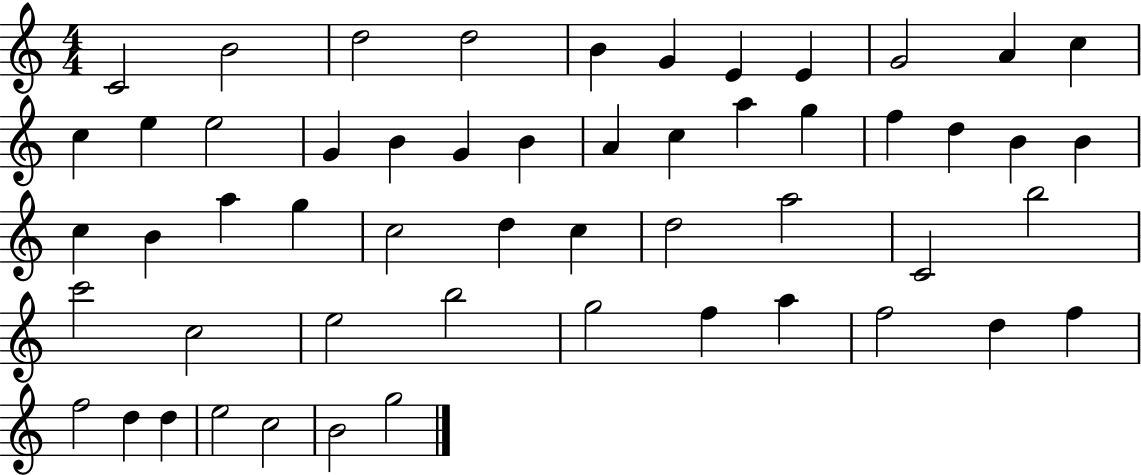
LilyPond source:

{
  \clef treble
  \numericTimeSignature
  \time 4/4
  \key c \major
  c'2 b'2 | d''2 d''2 | b'4 g'4 e'4 e'4 | g'2 a'4 c''4 | \break c''4 e''4 e''2 | g'4 b'4 g'4 b'4 | a'4 c''4 a''4 g''4 | f''4 d''4 b'4 b'4 | \break c''4 b'4 a''4 g''4 | c''2 d''4 c''4 | d''2 a''2 | c'2 b''2 | \break c'''2 c''2 | e''2 b''2 | g''2 f''4 a''4 | f''2 d''4 f''4 | \break f''2 d''4 d''4 | e''2 c''2 | b'2 g''2 | \bar "|."
}